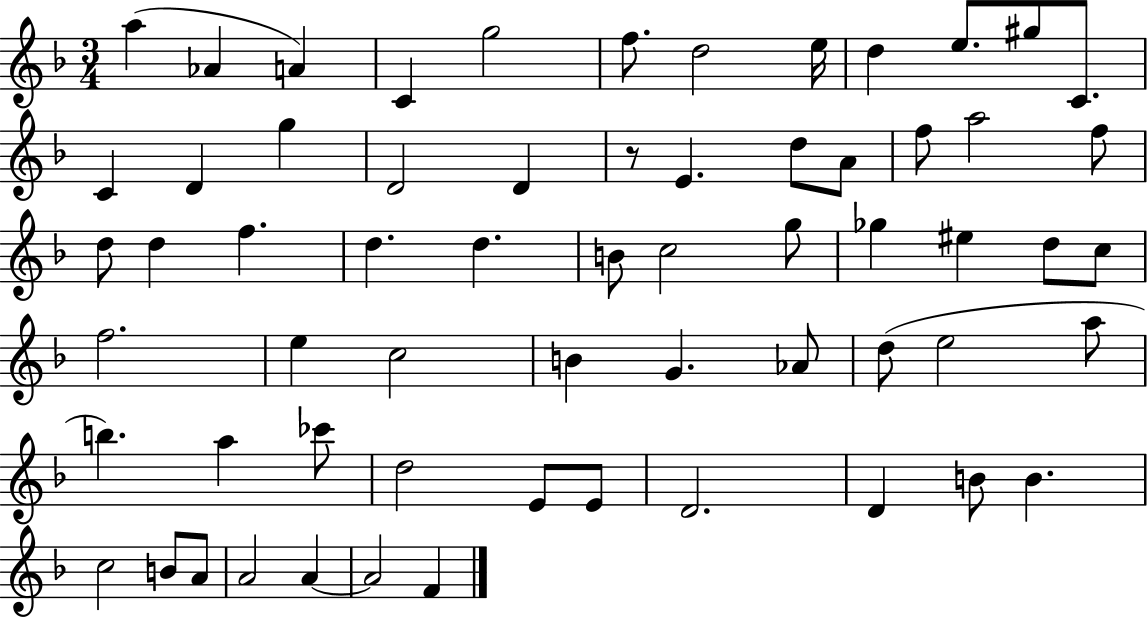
A5/q Ab4/q A4/q C4/q G5/h F5/e. D5/h E5/s D5/q E5/e. G#5/e C4/e. C4/q D4/q G5/q D4/h D4/q R/e E4/q. D5/e A4/e F5/e A5/h F5/e D5/e D5/q F5/q. D5/q. D5/q. B4/e C5/h G5/e Gb5/q E#5/q D5/e C5/e F5/h. E5/q C5/h B4/q G4/q. Ab4/e D5/e E5/h A5/e B5/q. A5/q Cb6/e D5/h E4/e E4/e D4/h. D4/q B4/e B4/q. C5/h B4/e A4/e A4/h A4/q A4/h F4/q